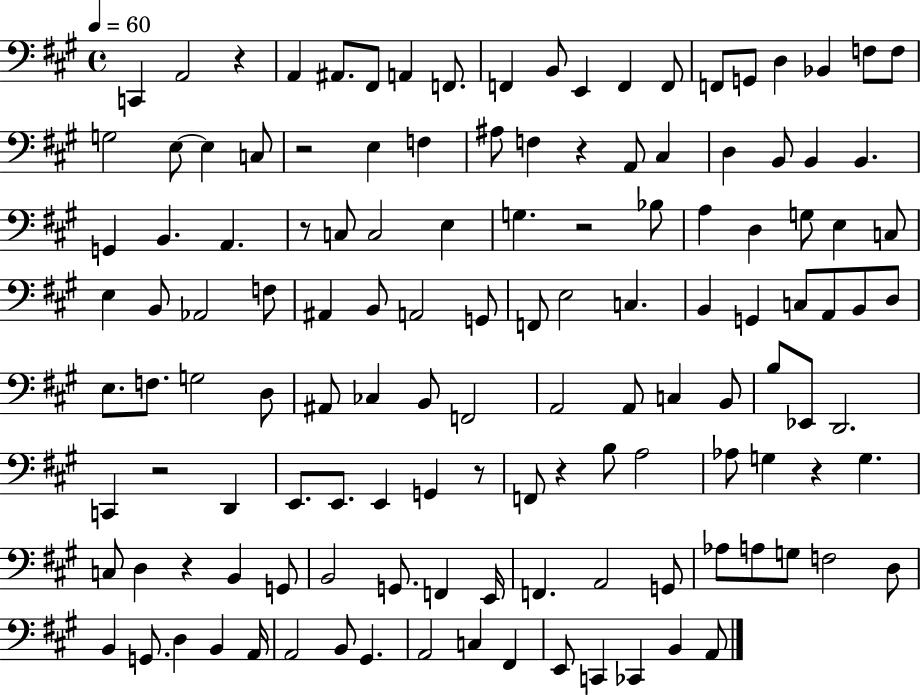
X:1
T:
M:C
L:1/8
Q:1/4=60
K:A clef=bass
=C,,2 A,,4 z2 | A,,2 ^A,,3/2 F,, =A,,2 =F,,3/2 | =F,,2 B,, E,,2 =F,,2 =F,, | =F,, =G,, D,2 _B,,2 =F, =F, |
=G,4 E,- E,2 =C, | z4 E,2 =F,2 | ^A, =F,2 z2 =A,, C,2 | D,2 B,, B,,2 B,,3 |
=G,,2 B,,3 A,,3 | z =C, =C,4 E,2 | =G,3 z4 _B, | A,2 D,2 =G, E,2 =C, |
E,2 B,, _A,,4 =F, | ^A,,2 B,, =A,,4 =G,, | =F,, E,4 =C,3 | B,,2 =G,,2 =C, A,, B,, D, |
E,3/2 =F,3/2 =G,4 D, | ^A,, _C,2 B,, =F,,4 | A,,4 A,, =C,2 B,, | B, _E,, D,,6 |
=C,,2 z4 D,,2 | E,,3/2 E,,3/2 E,,2 =G,,2 z | =F,, z2 B, A,4 | _A, =G,2 z2 =G,3 |
=C, D,2 z2 B,,2 =G,, | B,,4 =G,,3/2 =F,,2 E,,/2 | =F,,3 A,,4 =G,, | _A, =A, =G, =F,4 D, |
B,,2 =G,,3/2 D,2 B,,2 A,,/2 | A,,4 B,, G,,3 | A,,4 =C,2 F,,2 | E,, =C,,2 _C,,2 B,,2 A,, |]